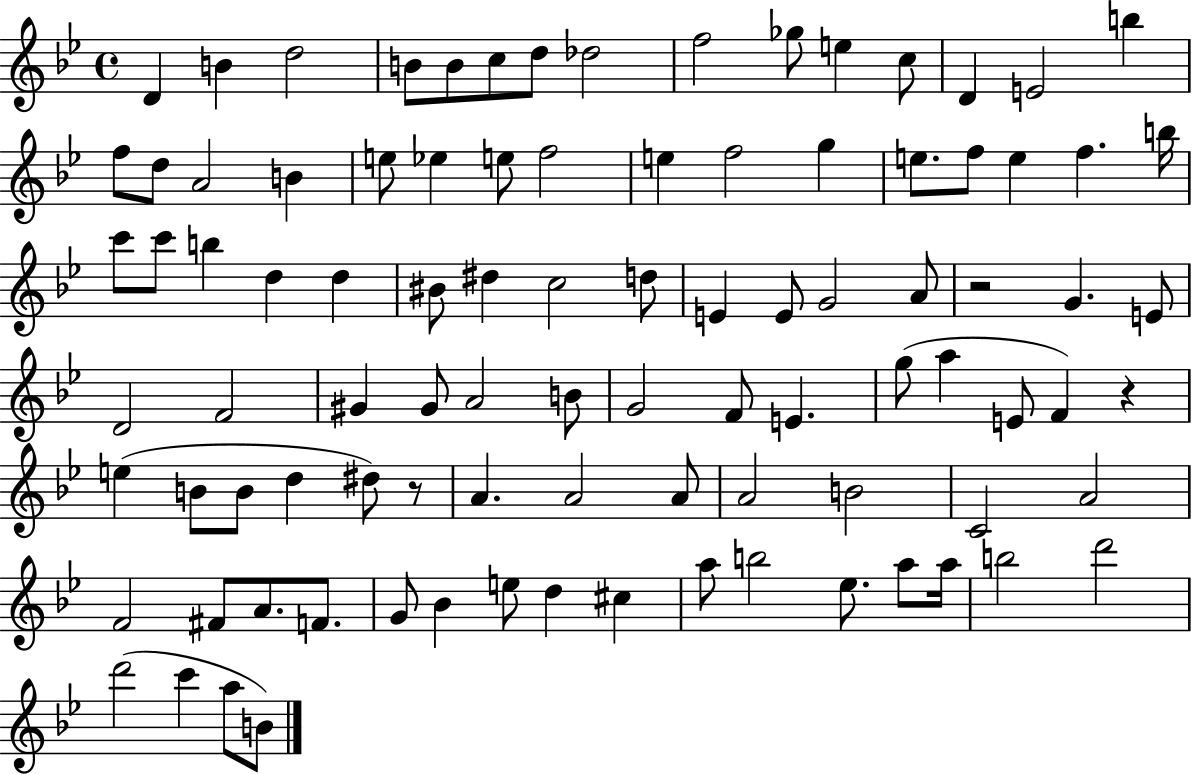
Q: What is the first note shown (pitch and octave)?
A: D4